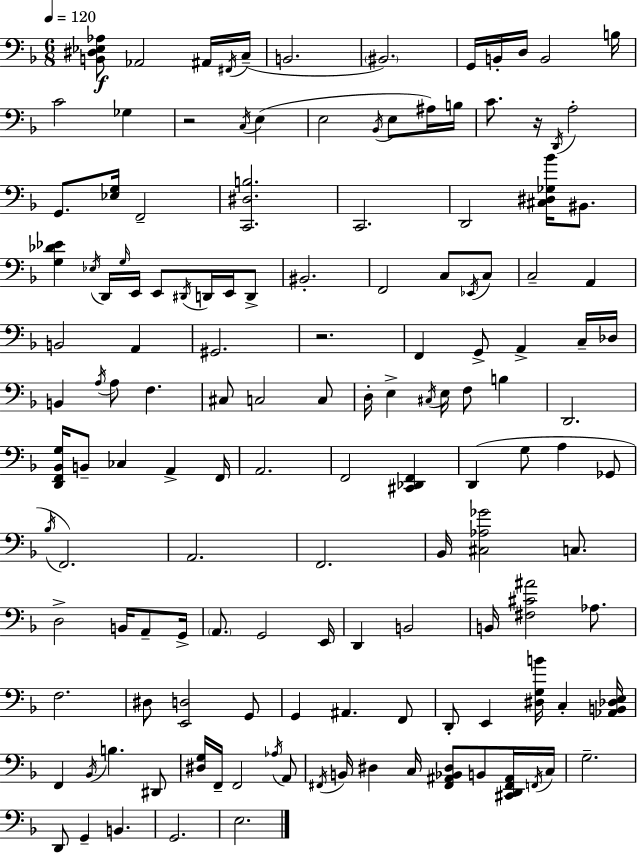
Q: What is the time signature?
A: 6/8